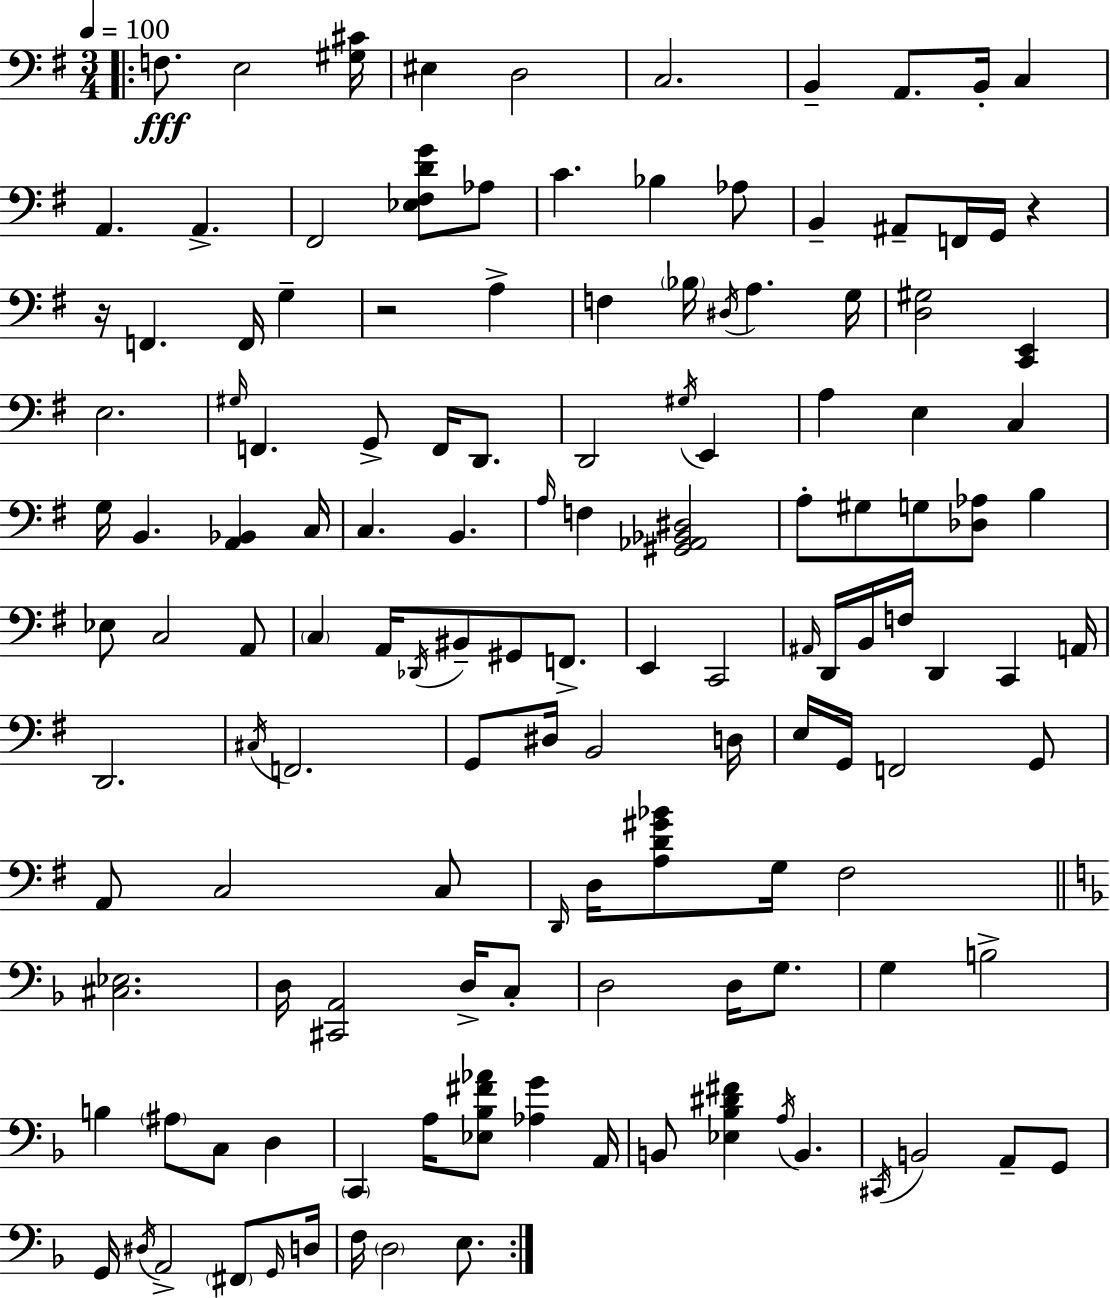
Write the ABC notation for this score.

X:1
T:
M:3/4
L:1/8
Q:1/4=100
K:Em clef=bass
|: !fff!=F,3/2 E,4 [^G,^C]/2 | ^E,2 D,4 | C,6 | !tenuto!B,,2 A,,3/2 .B,,/2 C,2 |
A,,3 !accent!A,,3 | F,,4 [_E,F,DG] _A, | C3 _B,2 _A, | !tenuto!B,,2 !tenuto!^A,, =F,,/2 G,,/2 z2 |
z/2 =F,,3 =F,,/2 !tenuto!G,2 | z4 !accent!A,2 | =F,2 _B,/2 {/^D,/2} A,3 G,/2 | [D,^G,]4 [C,,E,,]2 |
E,6 | {^G,/2} =F,,3 !accent!=G,, =F,,/2 D,,3/2 | D,,4 {/^G,/2} E,,2 | A,2 E,2 C,2 |
G,/2 B,,3 [A,,_B,,]2 C,/2 | C,3 B,,3 | {A,/2} =F,2 [^G,,_A,,_B,,^D,]4 | .A, ^G, =G, [_D,_A,] B,2 |
_E, C,4 A,, | C,2 A,,/2 {/_D,,/2} !tenuto!^B,, ^G,, !accent!=F,,3/2 | E,,2 C,,4 | {^A,,/2} D,,/2 B,,/2 =F,/2 D,,2 C,,2 =A,,/2 |
D,,6 | {/^C,/2} =F,,6 | G,, ^D,/2 B,,4 =D,/2 | E,/2 G,,/2 =F,,4 G,, |
A,, C,4 C, | {D,,/2} D,/2 [A,D^G_B] =G,/2 F,4 ||
K:F clef=bass
[^C,_E,]6 | D,/2 [^C,,A,,]4 !accent!D,/2 .=C, | D,4 D,/2 G,3/2 | G,2 !accent!=B,4 |
=B,2 ^A, C, D,2 | C,,2 A,/2 [_E,B,^F_A] [_A,G]2 =A,,/2 | =B,, [_E,_B,^D^F]2 {/A,/2} =B,,3 | {/^C,,/2} =B,,4 !tenuto!A,, G,, |
G,,/2 {/^D,/2} !accent!A,,4 ^F,, {G,,/2} =D,/2 | F,/2 D,4 E,3/2 :|